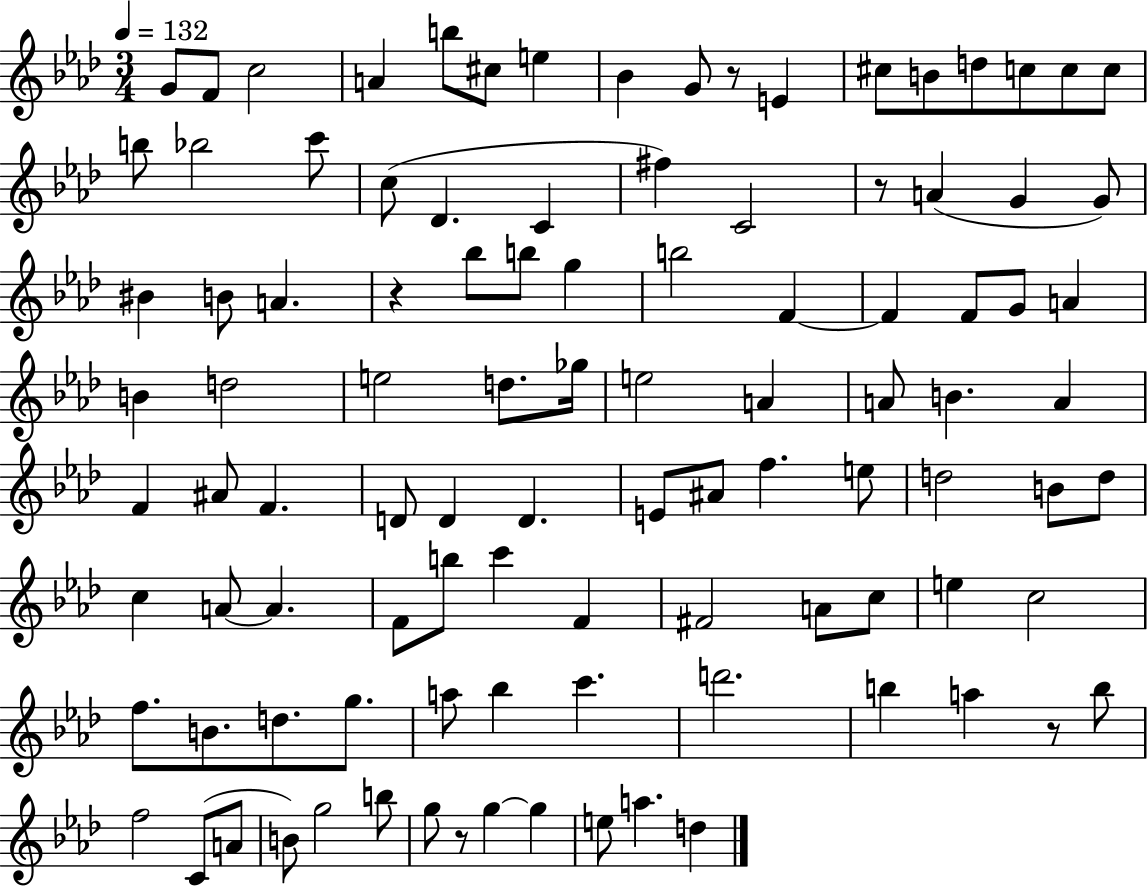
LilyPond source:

{
  \clef treble
  \numericTimeSignature
  \time 3/4
  \key aes \major
  \tempo 4 = 132
  g'8 f'8 c''2 | a'4 b''8 cis''8 e''4 | bes'4 g'8 r8 e'4 | cis''8 b'8 d''8 c''8 c''8 c''8 | \break b''8 bes''2 c'''8 | c''8( des'4. c'4 | fis''4) c'2 | r8 a'4( g'4 g'8) | \break bis'4 b'8 a'4. | r4 bes''8 b''8 g''4 | b''2 f'4~ | f'4 f'8 g'8 a'4 | \break b'4 d''2 | e''2 d''8. ges''16 | e''2 a'4 | a'8 b'4. a'4 | \break f'4 ais'8 f'4. | d'8 d'4 d'4. | e'8 ais'8 f''4. e''8 | d''2 b'8 d''8 | \break c''4 a'8~ a'4. | f'8 b''8 c'''4 f'4 | fis'2 a'8 c''8 | e''4 c''2 | \break f''8. b'8. d''8. g''8. | a''8 bes''4 c'''4. | d'''2. | b''4 a''4 r8 b''8 | \break f''2 c'8( a'8 | b'8) g''2 b''8 | g''8 r8 g''4~ g''4 | e''8 a''4. d''4 | \break \bar "|."
}